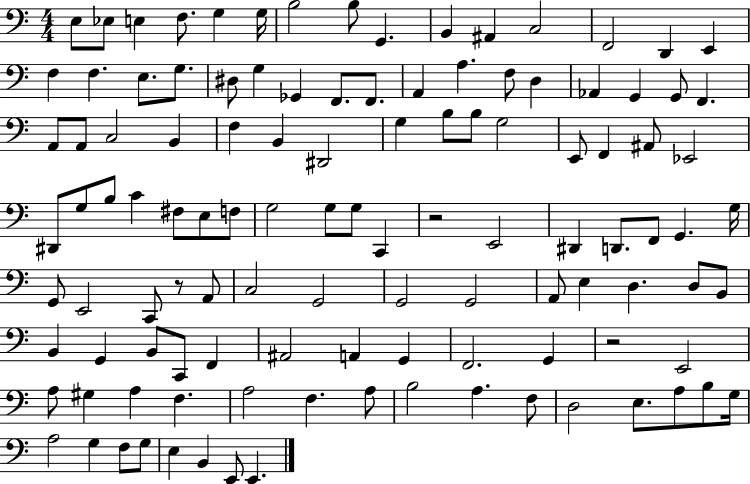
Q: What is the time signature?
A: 4/4